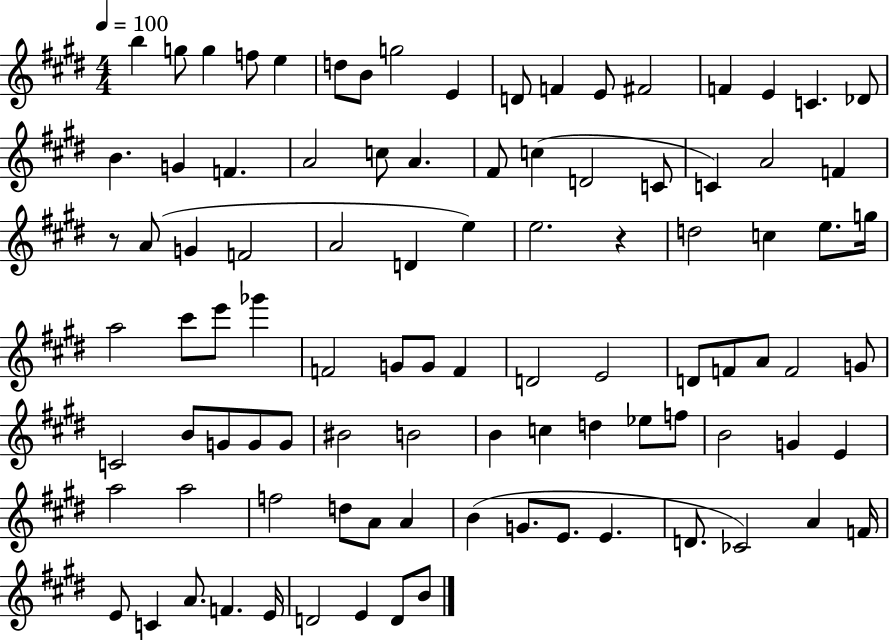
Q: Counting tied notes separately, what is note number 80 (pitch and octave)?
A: E4